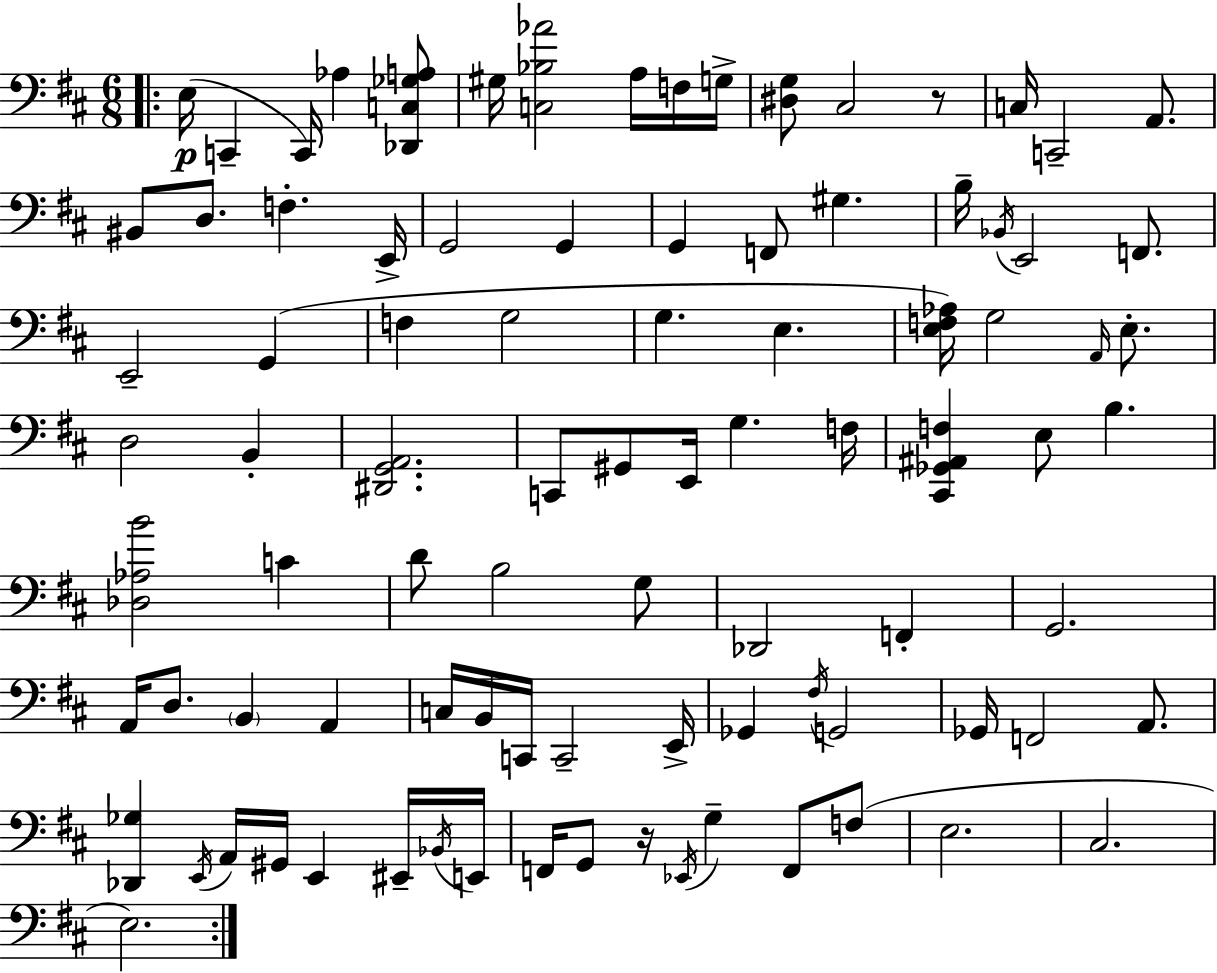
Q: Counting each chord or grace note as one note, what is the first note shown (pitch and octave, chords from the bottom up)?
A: E3